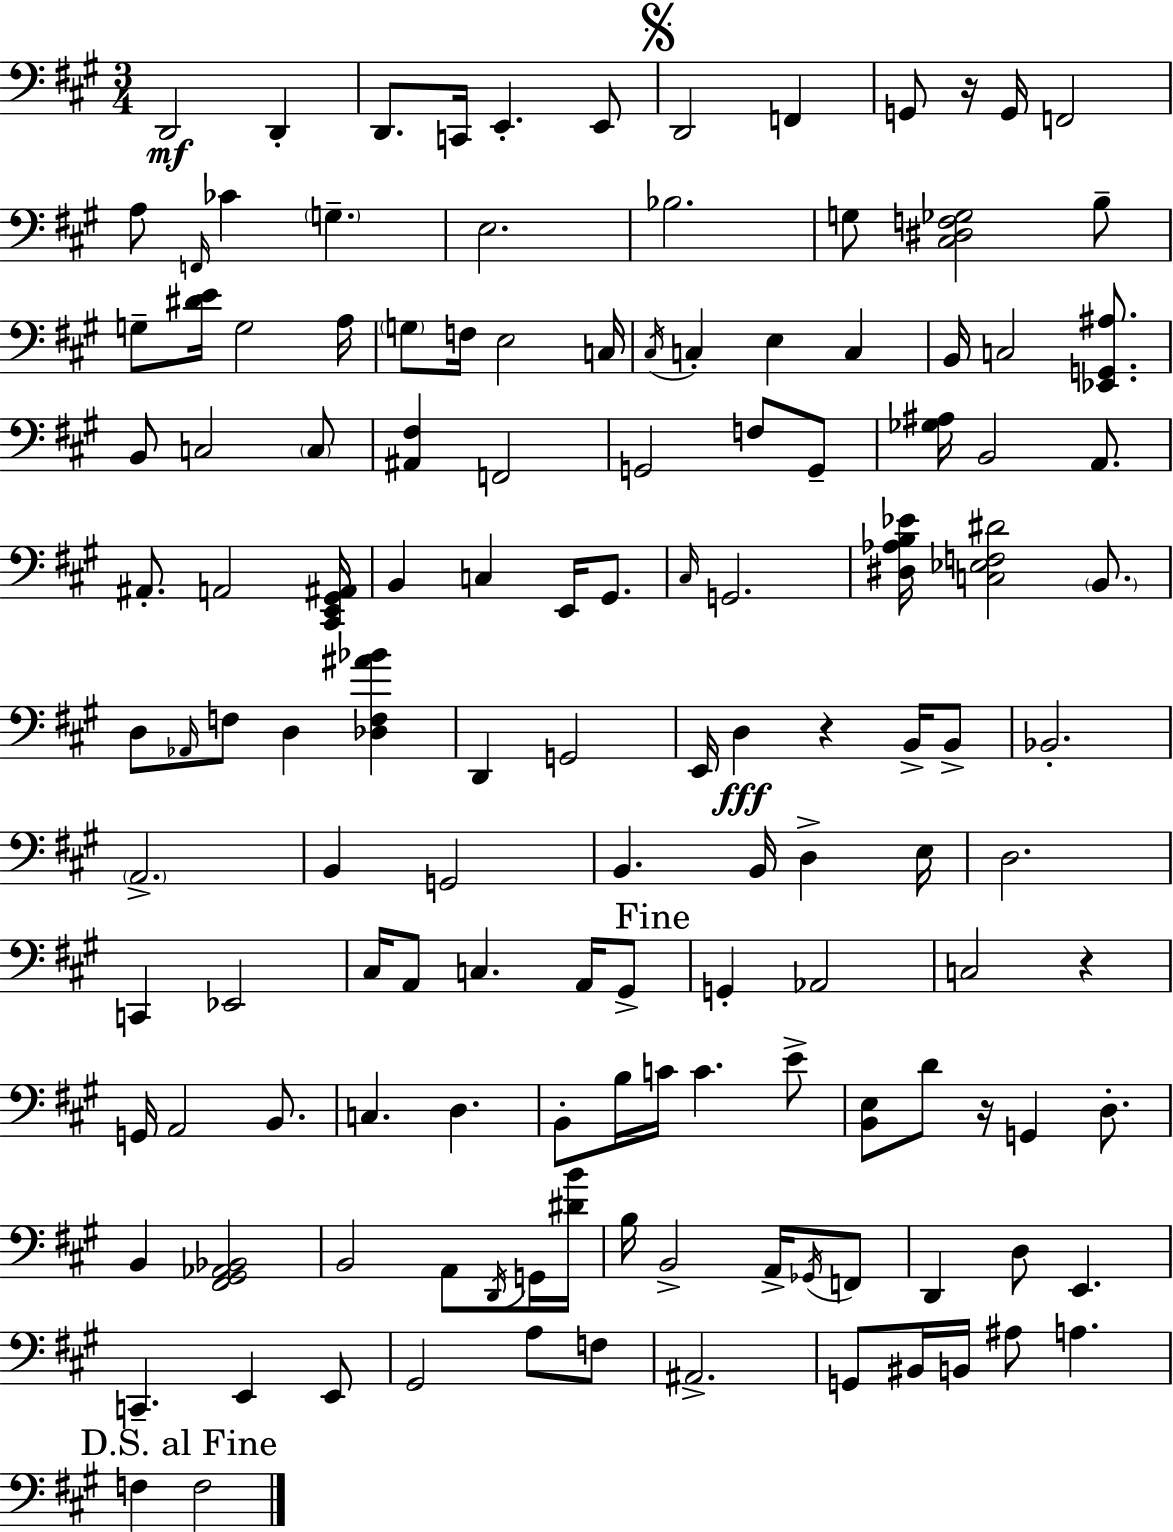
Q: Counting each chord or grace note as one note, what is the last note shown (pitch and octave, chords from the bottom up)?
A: F3